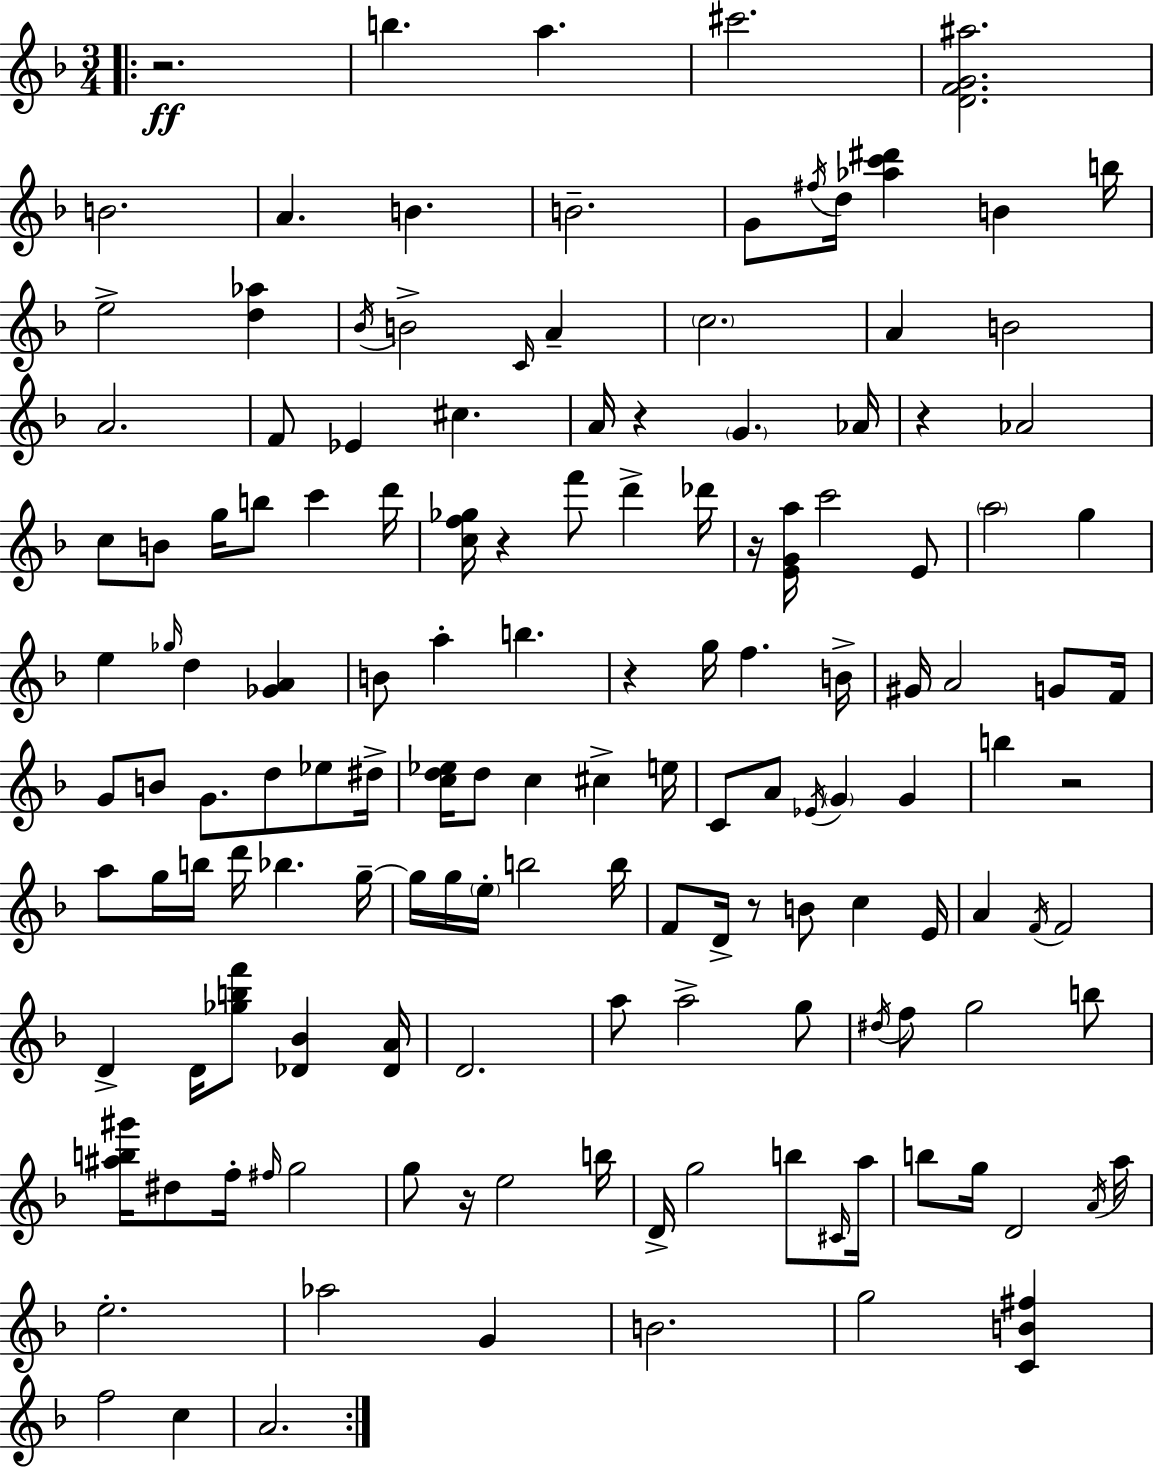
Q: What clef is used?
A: treble